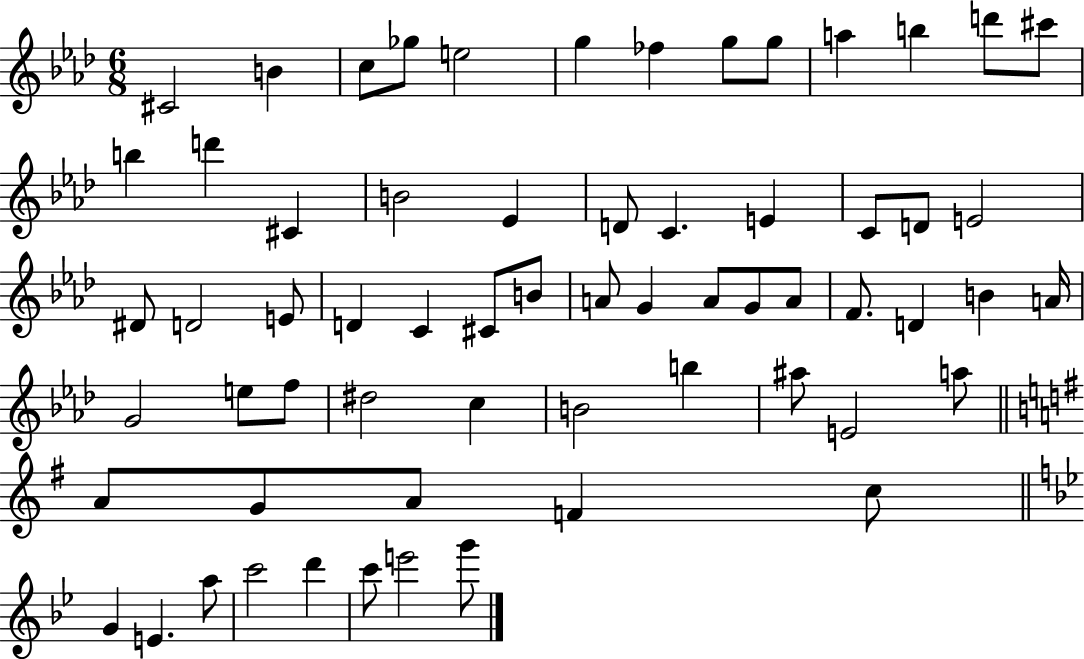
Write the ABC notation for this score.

X:1
T:
M:6/8
L:1/8
K:Ab
^C4 =B2 | c _g =e4 | g2 _f2 g g | =a2 =b2 =d' ^c' |
=b2 =d'2 ^C2 | =B4 E2 | =D C3 =E2 | C =D =E4 |
^D =D4 =E | =D2 C2 ^C =B | =A G2 =A G =A | F3/2 =D2 =B2 =A/2 |
G4 =e f | ^d4 c2 | =B4 =b2 | ^a =E4 =a ||
K:G
A G A =F2 c ||
K:Gm
G2 =E3 a | c'4 d'2 | c' =e'4 g' |]